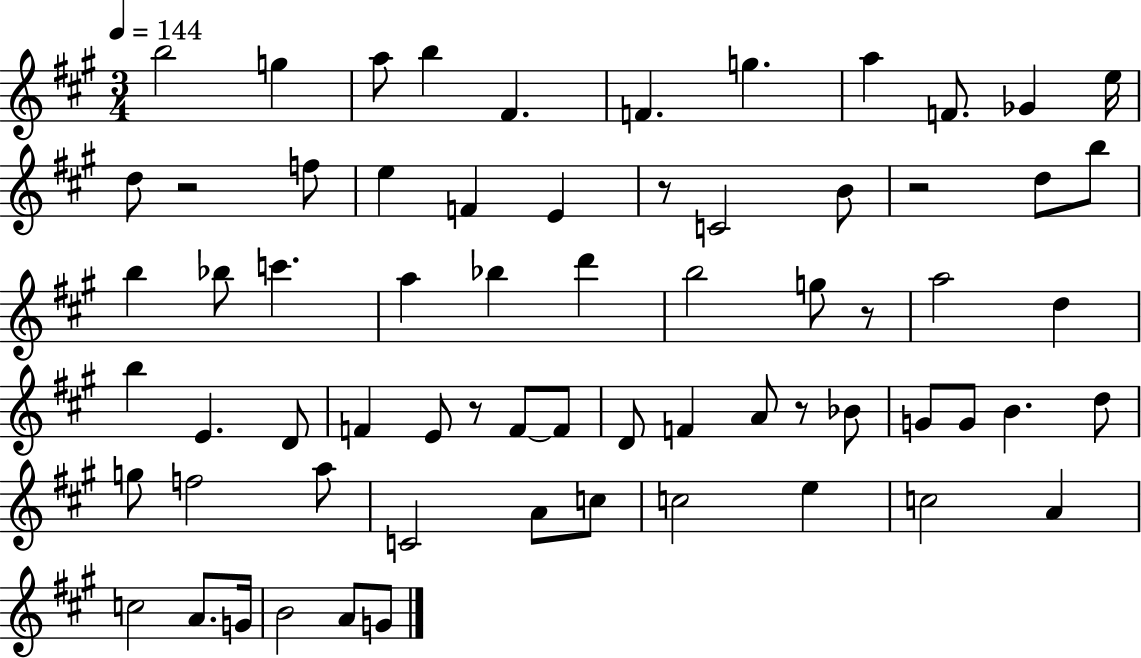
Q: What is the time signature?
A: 3/4